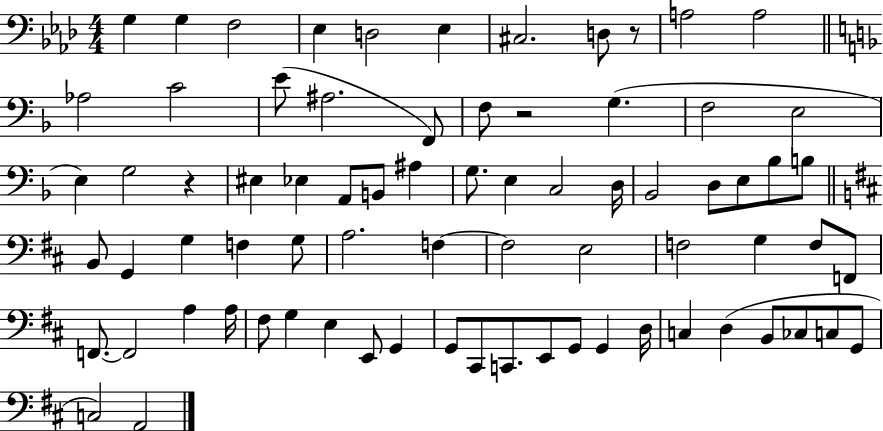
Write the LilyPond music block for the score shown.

{
  \clef bass
  \numericTimeSignature
  \time 4/4
  \key aes \major
  g4 g4 f2 | ees4 d2 ees4 | cis2. d8 r8 | a2 a2 | \break \bar "||" \break \key f \major aes2 c'2 | e'8( ais2. f,8) | f8 r2 g4.( | f2 e2 | \break e4) g2 r4 | eis4 ees4 a,8 b,8 ais4 | g8. e4 c2 d16 | bes,2 d8 e8 bes8 b8 | \break \bar "||" \break \key d \major b,8 g,4 g4 f4 g8 | a2. f4~ | f2 e2 | f2 g4 f8 f,8 | \break f,8.~ f,2 a4 a16 | fis8 g4 e4 e,8 g,4 | g,8 cis,8 c,8. e,8 g,8 g,4 d16 | c4 d4( b,8 ces8 c8 g,8 | \break c2) a,2 | \bar "|."
}